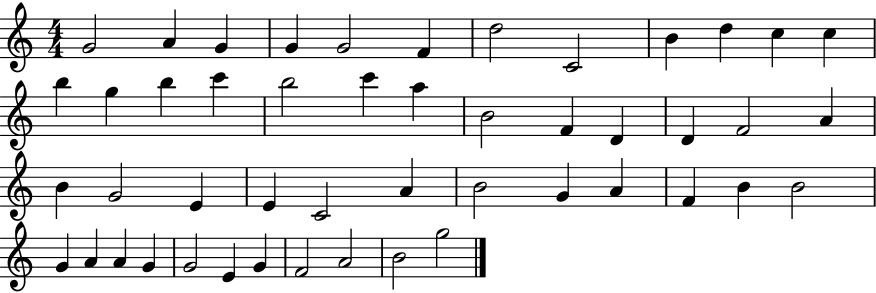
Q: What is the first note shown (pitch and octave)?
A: G4